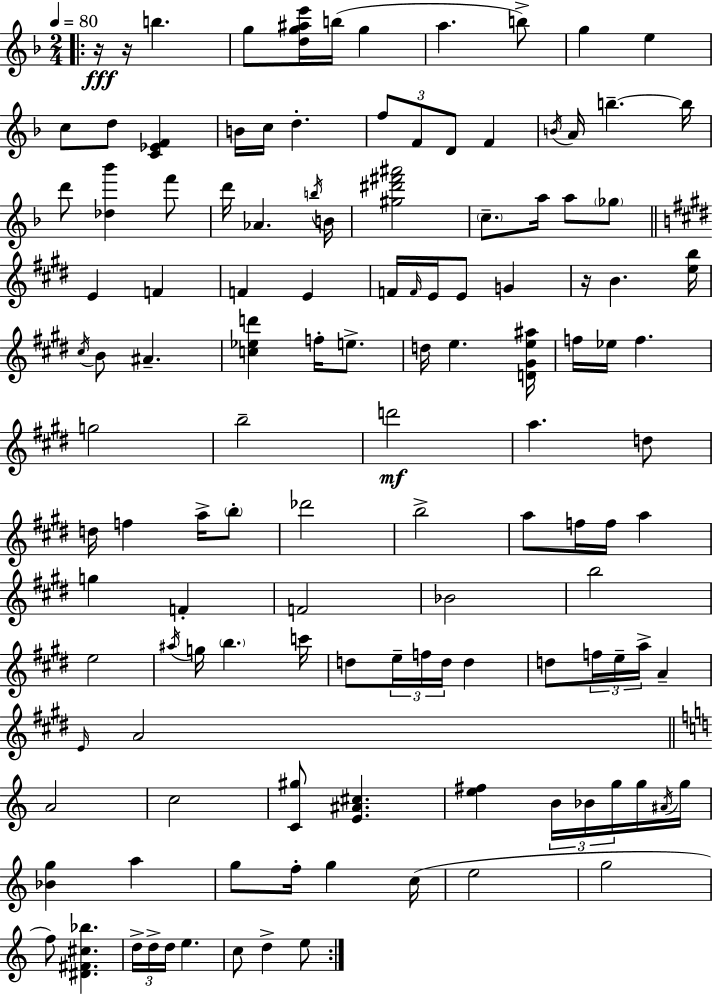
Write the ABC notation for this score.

X:1
T:
M:2/4
L:1/8
Q:1/4=80
K:F
|: !fff!z/2 z/2 =b3 | g [dg^ae']/2 (=b/2 g2 | a3 !accent!=b) | g2 e2 |
c d [C_EF]2 | =B/2 c/2 .d3 | (3f F D F2 | {/=B/2} A/2 !tenuto!=b3- =b/2 |
d' [_db']2 f' | d'/2 _A3 {/=b/2} =B/2 | [^g^d'^f'^a']4 | !tenuto!c3/2 a/2 a _g ||
K:E
E2 =F2 | =F2 E2 | =F/2 {=F/2} E/2 E =G2 | z/2 B3 [eb]/2 |
{/c/2} B !tenuto!^A3 | [=c_e=d']2 .=f/2 !accent!=e3/2 | =d/2 e3 [=DGe^a]/2 | =f/2 _e/2 =f3 |
=g4 | !tenuto!b4 | !mf!=d'4 | a3 =d |
=d/2 =f2 !accent!a/2 .b | _d'4 | !accent!b4 | a =f/2 =f/2 a2 |
=g2 .=F2 | =F4 | _B4 | b4 |
e4 | {/^a/2} =g/2 b3 =c'/2 | =d (3!tenuto!e/2 =f/2 =d/2 =d2 | =d (3=f/2 !tenuto!e/2 !accent!a/2 !tenuto!A2 |
{E/2} A4 ||
K:C
A4 | c4 | [C^g] [E^A^c]3 | [e^f]2 (3B/2 _B/2 g/2 g/2 {/^A/2} g/2 |
[_Bg]2 a2 | g .f/2 g2 (c/2 | e4 | g4 |
f) [^D^F^c_b]3 | (3!accent!d/2 !accent!d/2 d/2 e3 | c !accent!d2 e :|